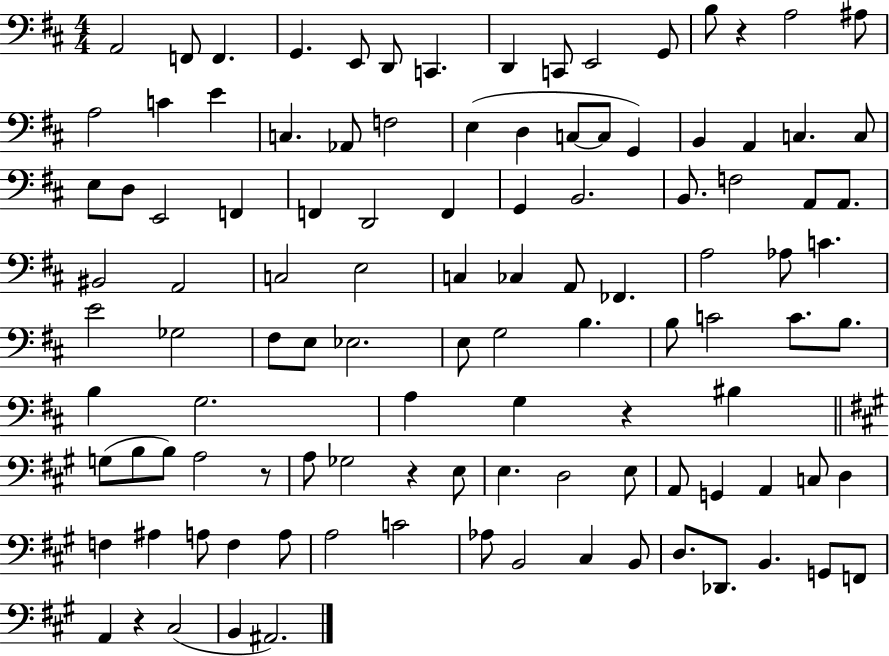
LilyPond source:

{
  \clef bass
  \numericTimeSignature
  \time 4/4
  \key d \major
  a,2 f,8 f,4. | g,4. e,8 d,8 c,4. | d,4 c,8 e,2 g,8 | b8 r4 a2 ais8 | \break a2 c'4 e'4 | c4. aes,8 f2 | e4( d4 c8~ c8 g,4) | b,4 a,4 c4. c8 | \break e8 d8 e,2 f,4 | f,4 d,2 f,4 | g,4 b,2. | b,8. f2 a,8 a,8. | \break bis,2 a,2 | c2 e2 | c4 ces4 a,8 fes,4. | a2 aes8 c'4. | \break e'2 ges2 | fis8 e8 ees2. | e8 g2 b4. | b8 c'2 c'8. b8. | \break b4 g2. | a4 g4 r4 bis4 | \bar "||" \break \key a \major g8( b8 b8) a2 r8 | a8 ges2 r4 e8 | e4. d2 e8 | a,8 g,4 a,4 c8 d4 | \break f4 ais4 a8 f4 a8 | a2 c'2 | aes8 b,2 cis4 b,8 | d8. des,8. b,4. g,8 f,8 | \break a,4 r4 cis2( | b,4 ais,2.) | \bar "|."
}